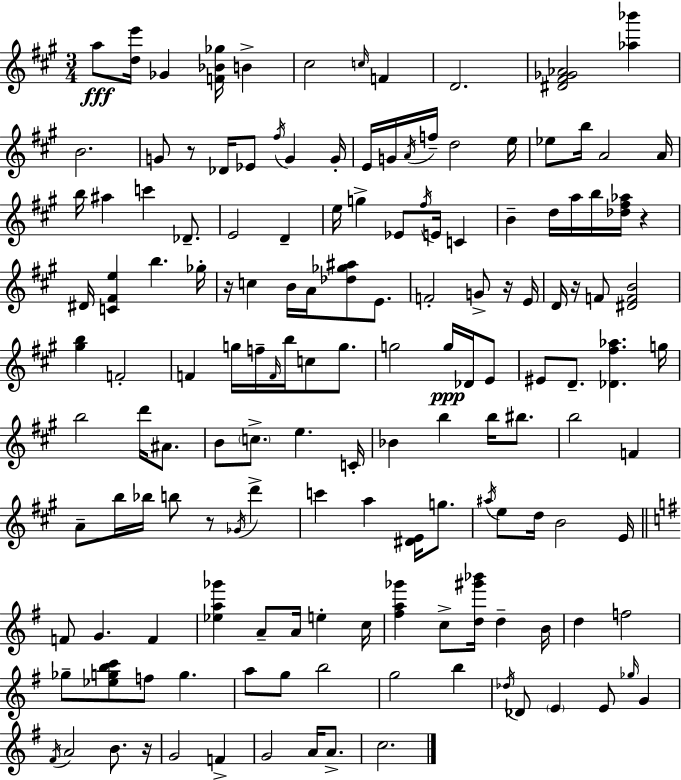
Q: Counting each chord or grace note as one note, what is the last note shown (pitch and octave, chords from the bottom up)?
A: C5